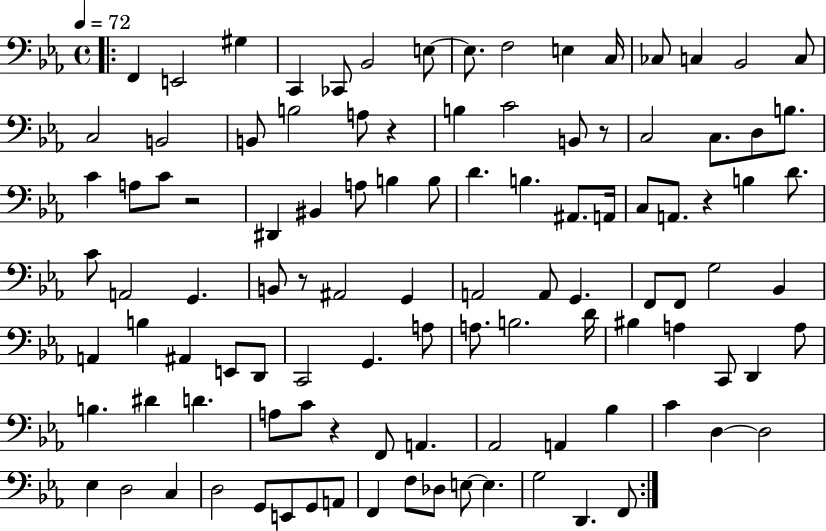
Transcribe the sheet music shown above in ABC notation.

X:1
T:
M:C
L:1/8
Q:1/4=72
K:Eb clef=bass
|: F,,2 =E,,4 ^G,2 | C,,2 _C,, B,,4 =E,- | =E,3/2 F,4 =E,2 C,/2 | _C, =C,2 B,,4 =C, |
C,4 =B,,4 | =B,, =B,4 =A, z2 | =B,2 C4 =B,, z | C,4 C,3/2 D, =B,3/2 |
C2 =A, C z4 | ^D,,2 ^B,,2 =A, =B,2 =B, | D3 =B,3 ^A,,3/2 =A,,/2 | C, =A,,3/2 z2 =B,2 D3/2 |
C =A,,4 G,,3 | =B,, z ^A,,4 G,,2 | =A,,4 =A,, G,,3 | F,, F,, G,4 B,,2 |
=A,,2 =B,2 ^A,,2 =E,, D,, | C,,4 G,,3 =A, | =A,3/2 =B,6 D/2 | ^B,2 =A,2 C,, D,,2 =A, |
=B,3 ^D2 =D3 | =A, C z2 F,, =A,,3 | A,,4 =A,,2 B,2 | C2 D,2- D,4 |
E,2 D,4 C,2 | D,4 G,, =E,, G,, =A,, | F,,2 F, _D, =E,- =E,3 | G,4 D,,3 F,, :|